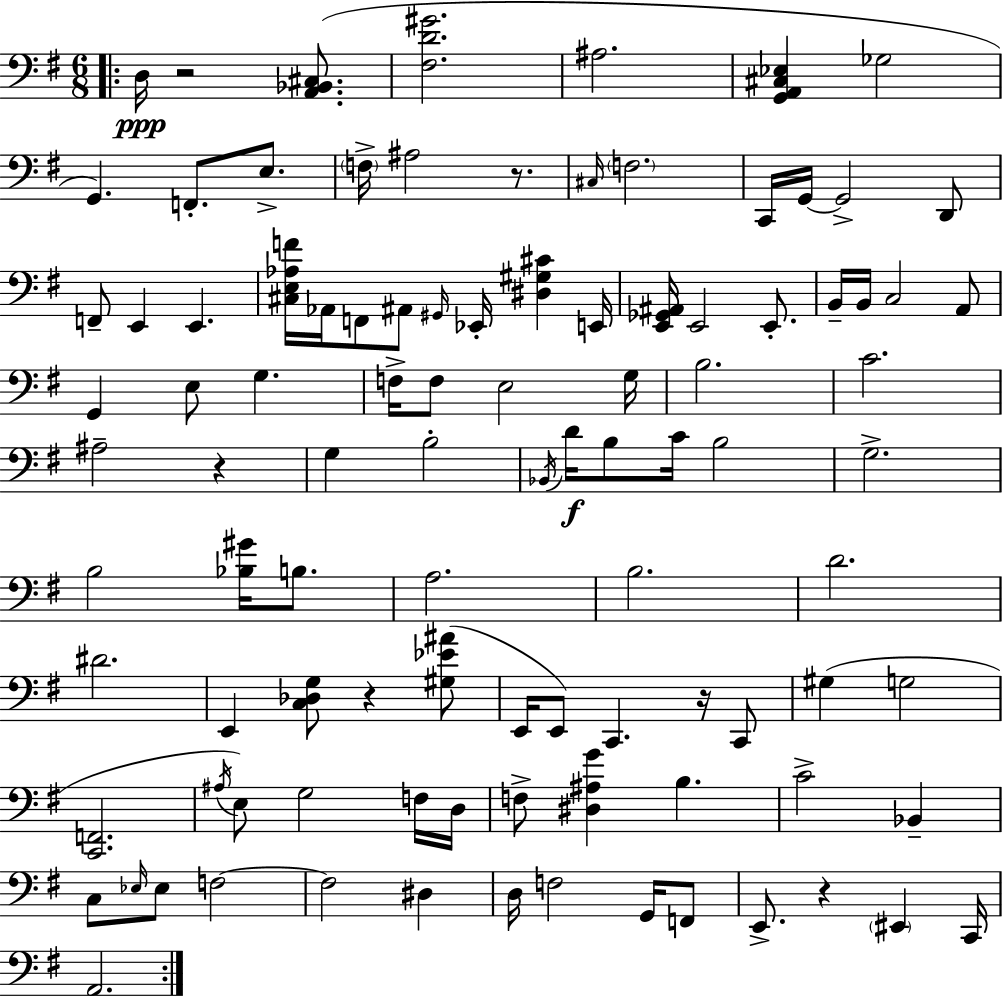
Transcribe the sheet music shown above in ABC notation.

X:1
T:
M:6/8
L:1/8
K:Em clef=bass
|: !ppp!D,/2 z4 ([A,,_B,,^C,]3/2 | [F,D^G]6 | ^A,6 | [G,,A,,^C,_E,]2 _G,4 |
G,,3) .=F,,3/2 !accent!E,3/2 | !accent!=F,/2 ^A,4 z3/2 | {^C,/2} =F,6 | C,,/2 G,,/2- !accent!G,,4 D,, |
!tenuto!=F,, E,,2 E,,3 | [^C,E,_A,=F]/2 _A,,/2 =F,, ^A,, {^G,,/2} ._E,,/2 [^D,^G,^C]2 =E,,/2 | [E,,_G,,^A,,]/2 E,,4 .E,,3/2 | !tenuto!B,,/2 B,,/2 C,4 A,, |
G,,2 E, G,3 | !accent!=F,/2 =F, E,4 G,/2 | B,6 | C6 |
!tenuto!^A,4 z2 | G,2 .B,4 | {/_B,,/2} !f!D/2 =B, C/2 =B,4 | !accent!G,6 |
B,4 [_B,^G]/2 =B,3/2 | A,6 | B,6 | D6 |
^D6 | E,,2 [C,_D,G,] z2 ([^G,_E^A] | E,,/2 E,,) C,,3 z/2 C,, | (^G,2 =G,4 |
[C,,=F,,]6 | {/^A,/2} E,) G,4 =F,/2 D,/2 | !accent!=F, [^D,^A,G]2 B,3 | !accent!C4 !tenuto!_B,,2 |
C, {_E,/2} _E, =F,4- | =F,4 ^D,2 | D,/2 =F,4 G,,/2 =F,, | !accent!E,,3/2 z2 ^E,,2 C,,/2 |
A,,6 :|